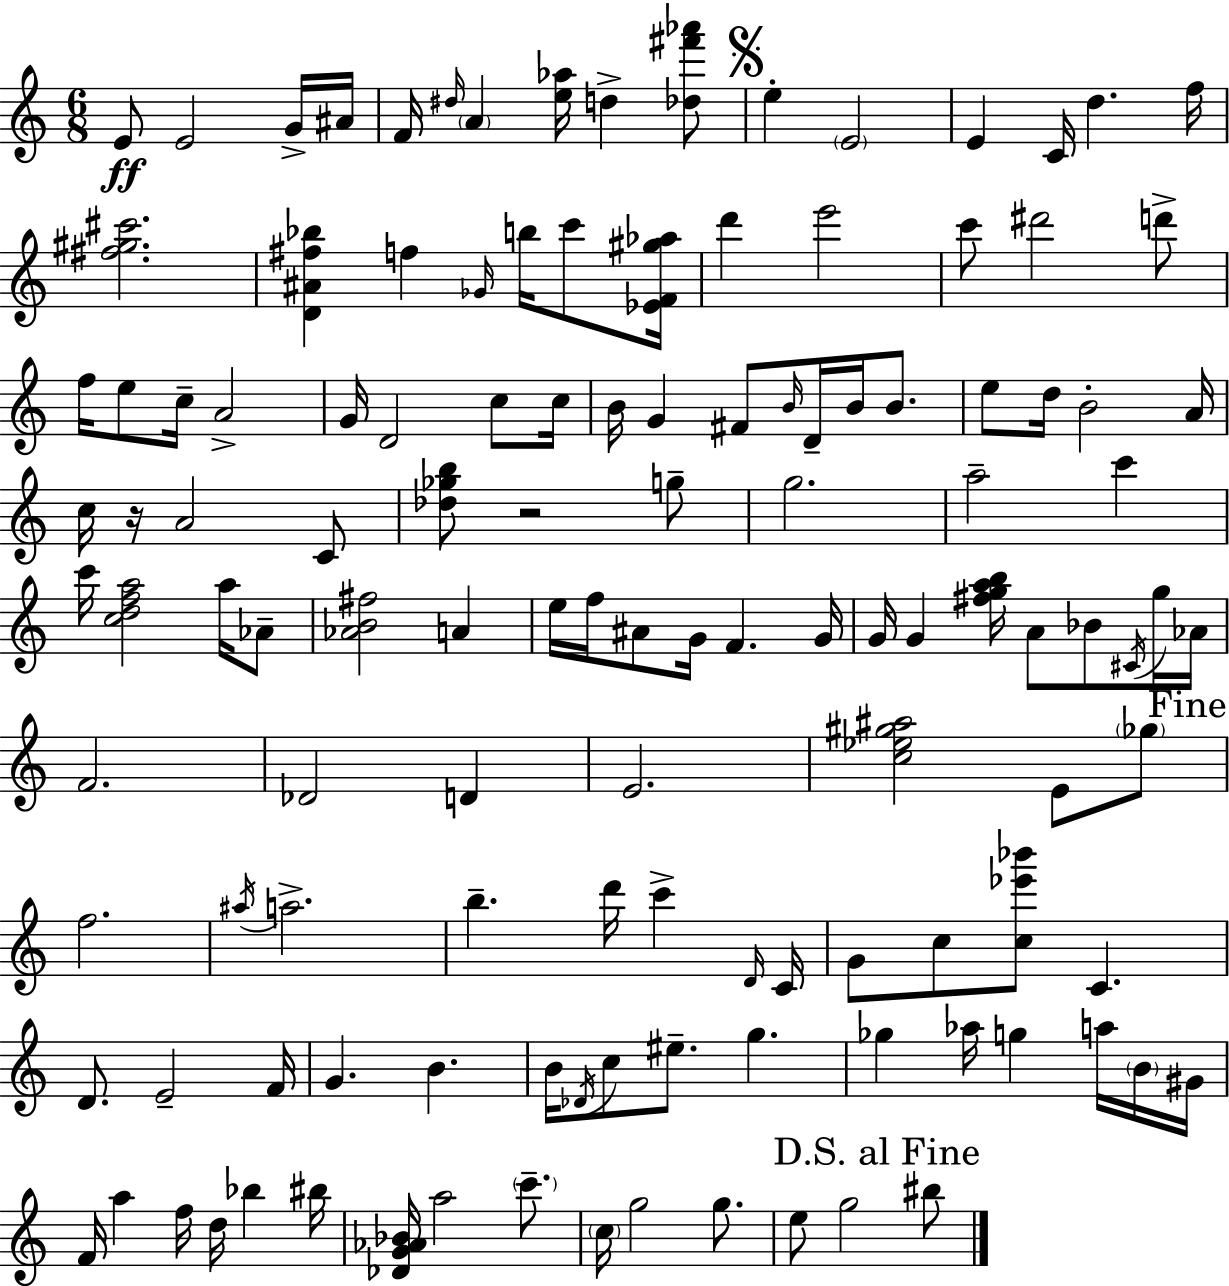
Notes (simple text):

E4/e E4/h G4/s A#4/s F4/s {D#5/s} A4/q [E5,Ab5]/s D5/q [Db5,F#6,Ab6]/e E5/q E4/h E4/q C4/s D5/q. F5/s [F#5,G#5,C#6]/h. [D4,A#4,F#5,Bb5]/q F5/q {Gb4/s} B5/s C6/e [Eb4,F4,G#5,Ab5]/s D6/q E6/h C6/e D#6/h D6/e F5/s E5/e C5/s A4/h G4/s D4/h C5/e C5/s B4/s G4/q F#4/e {B4/s} D4/s B4/s B4/e. E5/e D5/s B4/h A4/s C5/s R/s A4/h C4/e [Db5,Gb5,B5]/e R/h G5/e G5/h. A5/h C6/q C6/s [C5,D5,F5,A5]/h A5/s Ab4/e [Ab4,B4,F#5]/h A4/q E5/s F5/s A#4/e G4/s F4/q. G4/s G4/s G4/q [F#5,G5,A5,B5]/s A4/e Bb4/e {C#4/s} G5/s Ab4/s F4/h. Db4/h D4/q E4/h. [C5,Eb5,G#5,A#5]/h E4/e Gb5/e F5/h. {A#5/s} A5/h. B5/q. D6/s C6/q {D4/s} C4/s G4/e C5/e [C5,Eb6,Bb6]/e C4/q. D4/e. E4/h F4/s G4/q. B4/q. B4/s {Db4/s} C5/e E#5/e. G5/q. Gb5/q Ab5/s G5/q A5/s B4/s G#4/s F4/s A5/q F5/s D5/s Bb5/q B#5/s [Db4,G4,Ab4,Bb4]/s A5/h C6/e. C5/s G5/h G5/e. E5/e G5/h B#5/e